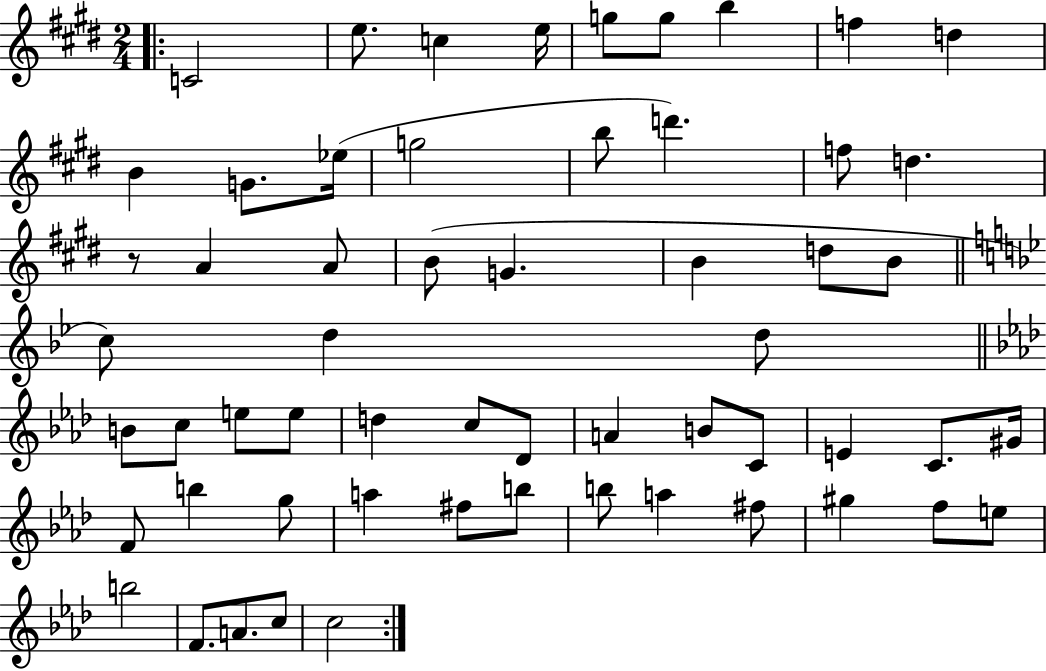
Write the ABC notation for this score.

X:1
T:
M:2/4
L:1/8
K:E
|: =C4 | e3/2 =c2 e/2 | =g =g b2 | =f2 =d2 |
B2 =G3/2 (_e/2 | =g4 | b =d'3) | =f =d3 |
z A2 A | (B =G3 | B2 =d B ||
K:Bb
c) d2 d ||
K:Ab
=B c =e =e | =d2 c _D | =A2 =B C | =E2 C3/2 ^G/2 |
F =b2 g | =a2 ^f =b | =b =a2 ^f | ^g2 f =e |
=b4 | F3/2 =A3/2 c | c4 :|